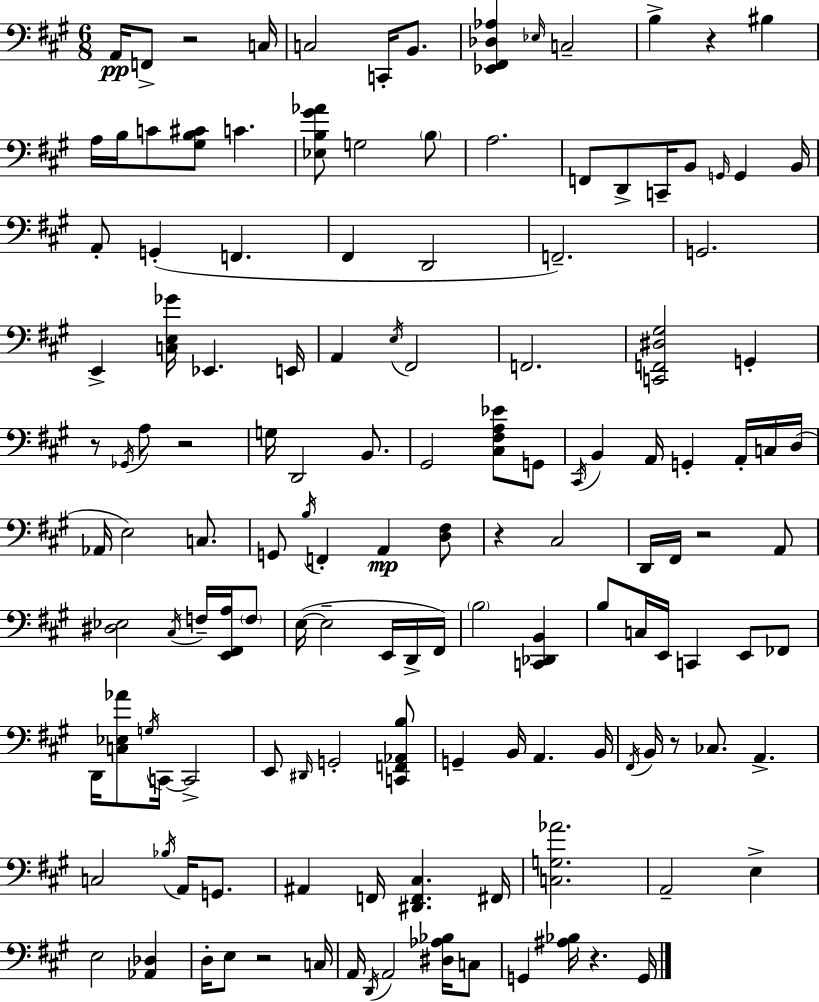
{
  \clef bass
  \numericTimeSignature
  \time 6/8
  \key a \major
  a,16\pp f,8-> r2 c16 | c2 c,16-. b,8. | <ees, fis, des aes>4 \grace { ees16 } c2-- | b4-> r4 bis4 | \break a16 b16 c'8 <gis b cis'>8 c'4. | <ees b gis' aes'>8 g2 \parenthesize b8 | a2. | f,8 d,8-> c,16-- b,8 \grace { g,16 } g,4 b,16 | \break a,8-. g,4-.( f,4. | fis,4 d,2 | f,2.--) | g,2. | \break e,4-> <c e ges'>16 ees,4. e,16 | a,4 \acciaccatura { e16 } fis,2 | f,2. | <c, f, dis gis>2 g,4-. | \break r8 \acciaccatura { ges,16 } a8 r2 | g16 d,2 b,8. | gis,2 <cis fis a ees'>8 g,8 | \acciaccatura { cis,16 } b,4 a,16 g,4-. a,16-. c16 d16( | \break aes,16 e2) c8. | g,8 \acciaccatura { b16 } f,4-. a,4\mp <d fis>8 | r4 cis2 | d,16 fis,16 r2 a,8 | \break <dis ees>2 \acciaccatura { cis16 } f16-- <e, fis, a>16 \parenthesize f8 | e16~( e2-- e,16 d,16-> fis,16) | \parenthesize b2 <c, des, b,>4 | b8 c16 e,16 c,4 e,8 fes,8 | \break d,16 <c ees aes'>8 \acciaccatura { g16 } c,16~ c,2-> | e,8 \grace { dis,16 } g,2-. <c, f, aes, b>8 | g,4-- b,16 a,4. b,16 | \acciaccatura { fis,16 } b,16 r8 ces8. a,4.-> | \break c2 \acciaccatura { bes16 } a,16 g,8. | ais,4 f,16 <dis, f, cis>4. fis,16 | <c g aes'>2. | a,2-- e4-> | \break e2 <aes, des>4 | d16-. e8 r2 c16 | a,16 \acciaccatura { d,16 } a,2 <dis aes bes>16 c8 | g,4 <ais bes>16 r4. g,16 | \break \bar "|."
}